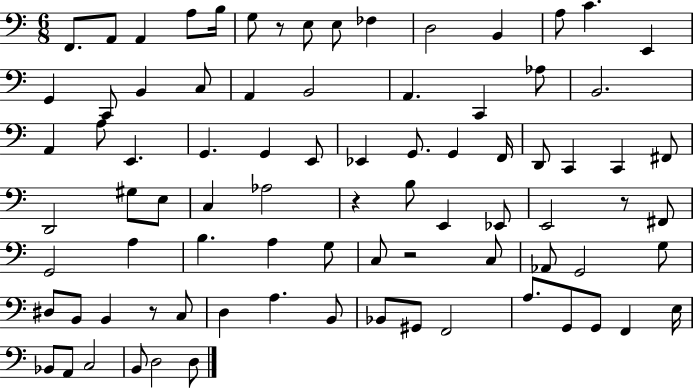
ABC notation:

X:1
T:
M:6/8
L:1/8
K:C clef=bass
F,,3/2 A,, A,,2 A, B,/2 | G, z E, E, _F,2 | D,4 B,,2 | A, C3 E,,2 |
G,,2 C,, B,,2 C, | A,,2 B,,4 | A,,3 C,,2 _A, | B,,6 |
A,,2 A, E,,3 | G,,3 G,,2 E,, | _E,,2 G,,3/2 G,,2 F,,/2 | D,, C,,2 C,,2 ^F,, |
D,,4 ^G, E, | C,2 _A,4 | z2 B, E,,2 _E,, | E,,4 z ^F,, |
G,,4 A,2 | B,3 A,2 G, | C, z4 C, | _A,, G,,4 G, |
^D, B,, B,,2 z C, | D,2 A,3 B,, | _B,, ^G,, F,,4 | A,3/2 G,, G,, F,,2 E,/2 |
_B,, A,, C,4 | B,, D,4 D, |]